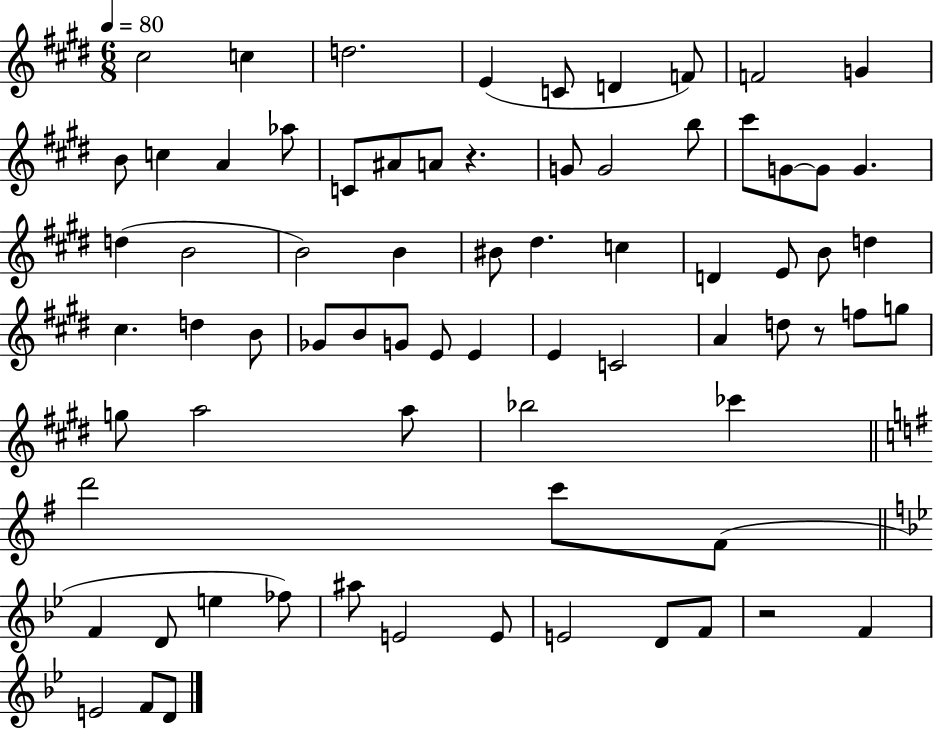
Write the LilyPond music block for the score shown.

{
  \clef treble
  \numericTimeSignature
  \time 6/8
  \key e \major
  \tempo 4 = 80
  cis''2 c''4 | d''2. | e'4( c'8 d'4 f'8) | f'2 g'4 | \break b'8 c''4 a'4 aes''8 | c'8 ais'8 a'8 r4. | g'8 g'2 b''8 | cis'''8 g'8~ g'8 g'4. | \break d''4( b'2 | b'2) b'4 | bis'8 dis''4. c''4 | d'4 e'8 b'8 d''4 | \break cis''4. d''4 b'8 | ges'8 b'8 g'8 e'8 e'4 | e'4 c'2 | a'4 d''8 r8 f''8 g''8 | \break g''8 a''2 a''8 | bes''2 ces'''4 | \bar "||" \break \key e \minor d'''2 c'''8 fis'8( | \bar "||" \break \key bes \major f'4 d'8 e''4 fes''8) | ais''8 e'2 e'8 | e'2 d'8 f'8 | r2 f'4 | \break e'2 f'8 d'8 | \bar "|."
}